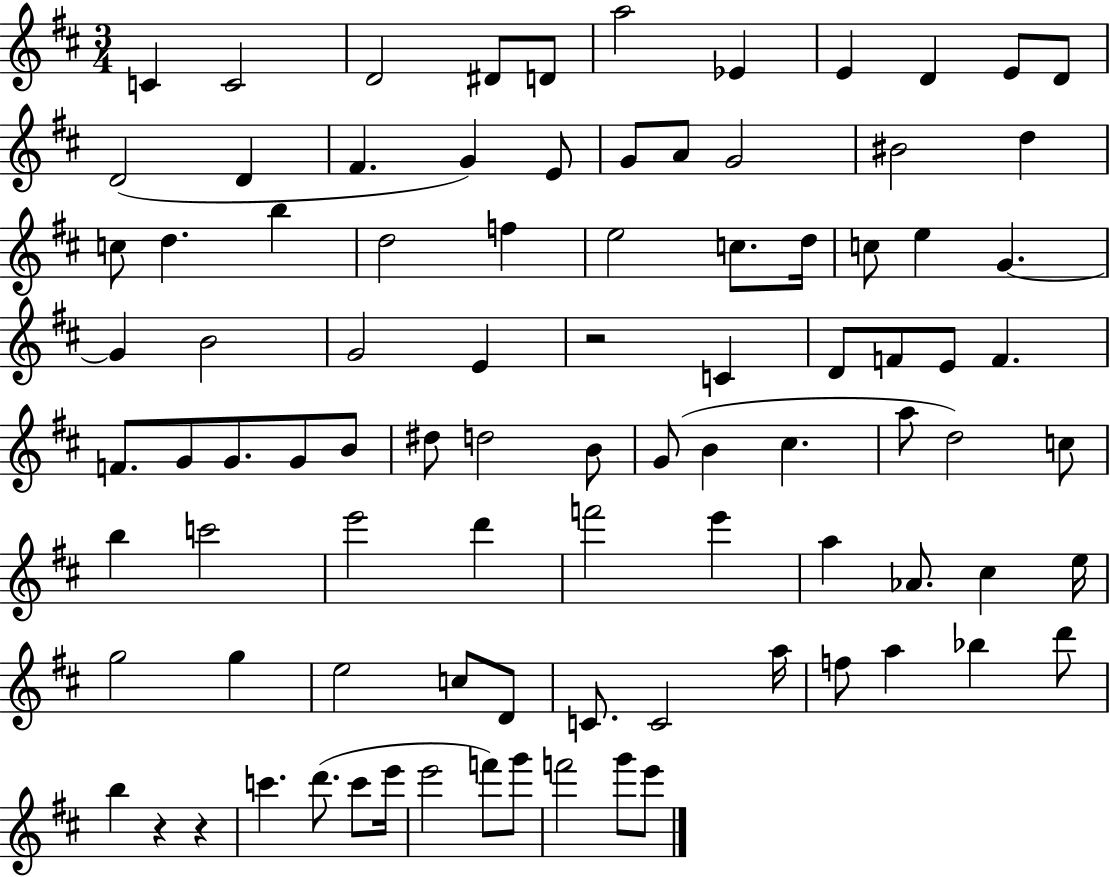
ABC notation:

X:1
T:
M:3/4
L:1/8
K:D
=C2 =C4 | D4 ^D =D | a4 _E2 | E2 D2 E D |
(D4 D2 | F3 G2) E | G A G4 | ^B4 d2 |
=c d3 b2 | d4 =f2 | e4 =c3/2 d/2 | =c e2 G3- |
G2 B4 | G4 E2 | z4 =C2 | D =F E =F3 |
=F3/2 G G3/2 G B | ^d =d4 B | (G B2 c3 | a d4) =c |
b2 =c'4 | e'4 d'2 | =f'4 e'2 | a2 _A3/2 c2 e/2 |
g4 g2 | e4 =c D | =C3/2 =C4 a/2 | =f a2 _b2 d' |
b2 z2 z2 | =c'3 (d'3/2 =c' e'/2 | e'4 =f') g' | =f'4 g' e' |]